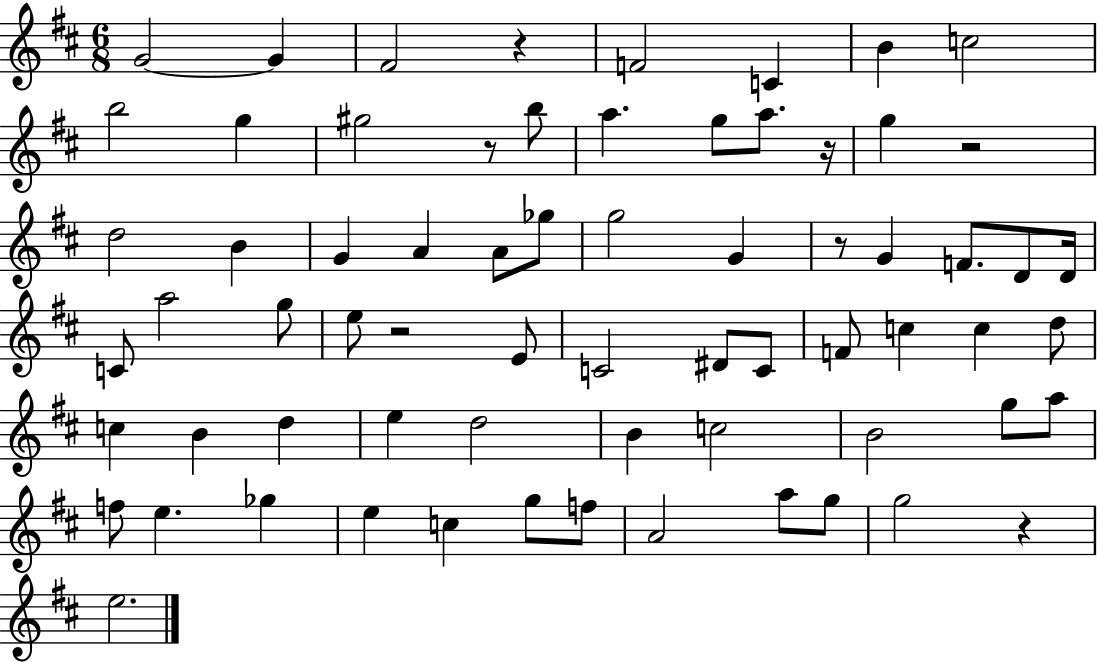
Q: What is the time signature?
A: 6/8